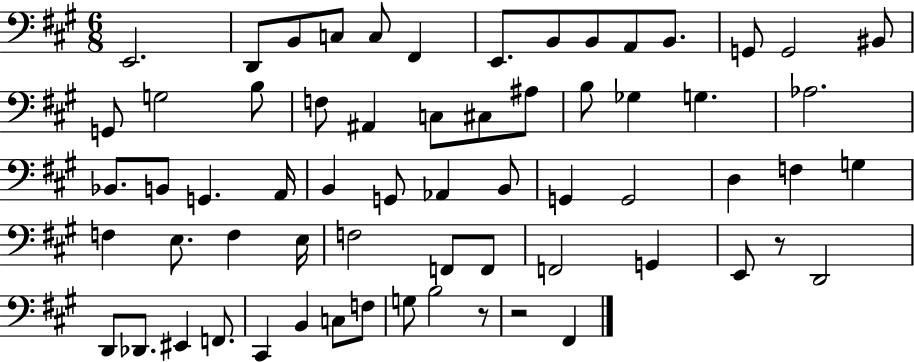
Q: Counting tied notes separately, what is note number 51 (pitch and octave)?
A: D2